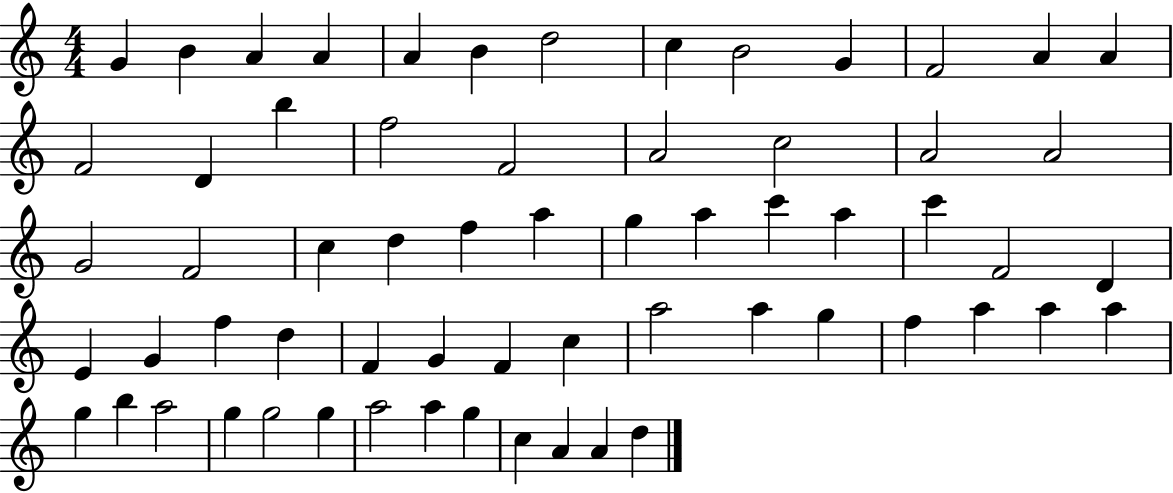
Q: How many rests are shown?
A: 0